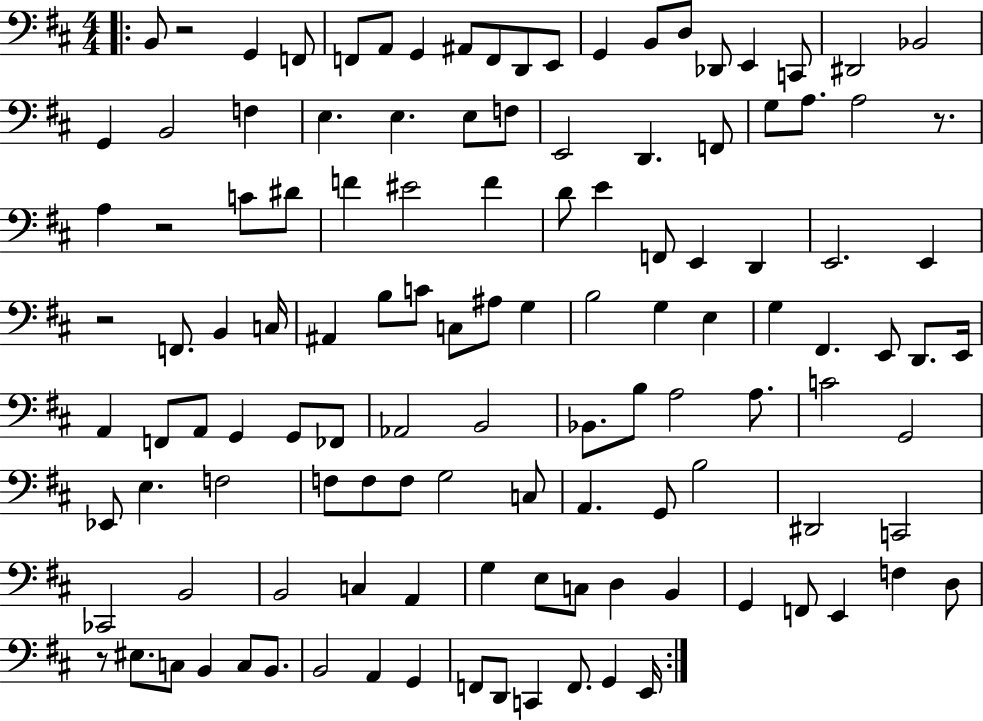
{
  \clef bass
  \numericTimeSignature
  \time 4/4
  \key d \major
  \repeat volta 2 { \bar ".|:" b,8 r2 g,4 f,8 | f,8 a,8 g,4 ais,8 f,8 d,8 e,8 | g,4 b,8 d8 des,8 e,4 c,8 | dis,2 bes,2 | \break g,4 b,2 f4 | e4. e4. e8 f8 | e,2 d,4. f,8 | g8 a8. a2 r8. | \break a4 r2 c'8 dis'8 | f'4 eis'2 f'4 | d'8 e'4 f,8 e,4 d,4 | e,2. e,4 | \break r2 f,8. b,4 c16 | ais,4 b8 c'8 c8 ais8 g4 | b2 g4 e4 | g4 fis,4. e,8 d,8. e,16 | \break a,4 f,8 a,8 g,4 g,8 fes,8 | aes,2 b,2 | bes,8. b8 a2 a8. | c'2 g,2 | \break ees,8 e4. f2 | f8 f8 f8 g2 c8 | a,4. g,8 b2 | dis,2 c,2 | \break ces,2 b,2 | b,2 c4 a,4 | g4 e8 c8 d4 b,4 | g,4 f,8 e,4 f4 d8 | \break r8 eis8. c8 b,4 c8 b,8. | b,2 a,4 g,4 | f,8 d,8 c,4 f,8. g,4 e,16 | }
}